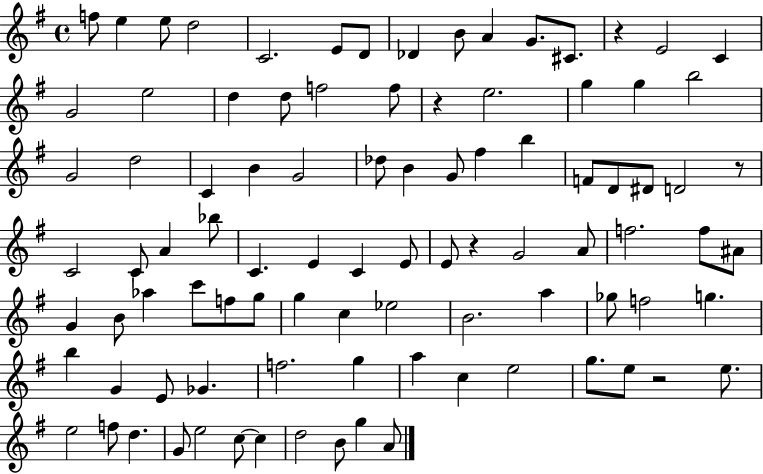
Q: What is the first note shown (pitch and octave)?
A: F5